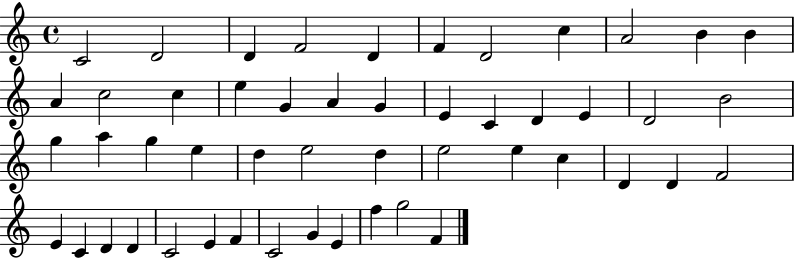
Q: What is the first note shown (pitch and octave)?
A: C4